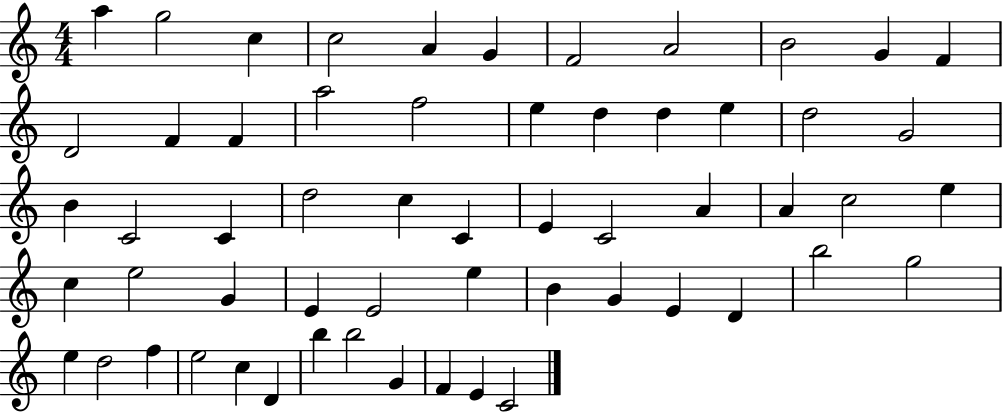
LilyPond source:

{
  \clef treble
  \numericTimeSignature
  \time 4/4
  \key c \major
  a''4 g''2 c''4 | c''2 a'4 g'4 | f'2 a'2 | b'2 g'4 f'4 | \break d'2 f'4 f'4 | a''2 f''2 | e''4 d''4 d''4 e''4 | d''2 g'2 | \break b'4 c'2 c'4 | d''2 c''4 c'4 | e'4 c'2 a'4 | a'4 c''2 e''4 | \break c''4 e''2 g'4 | e'4 e'2 e''4 | b'4 g'4 e'4 d'4 | b''2 g''2 | \break e''4 d''2 f''4 | e''2 c''4 d'4 | b''4 b''2 g'4 | f'4 e'4 c'2 | \break \bar "|."
}